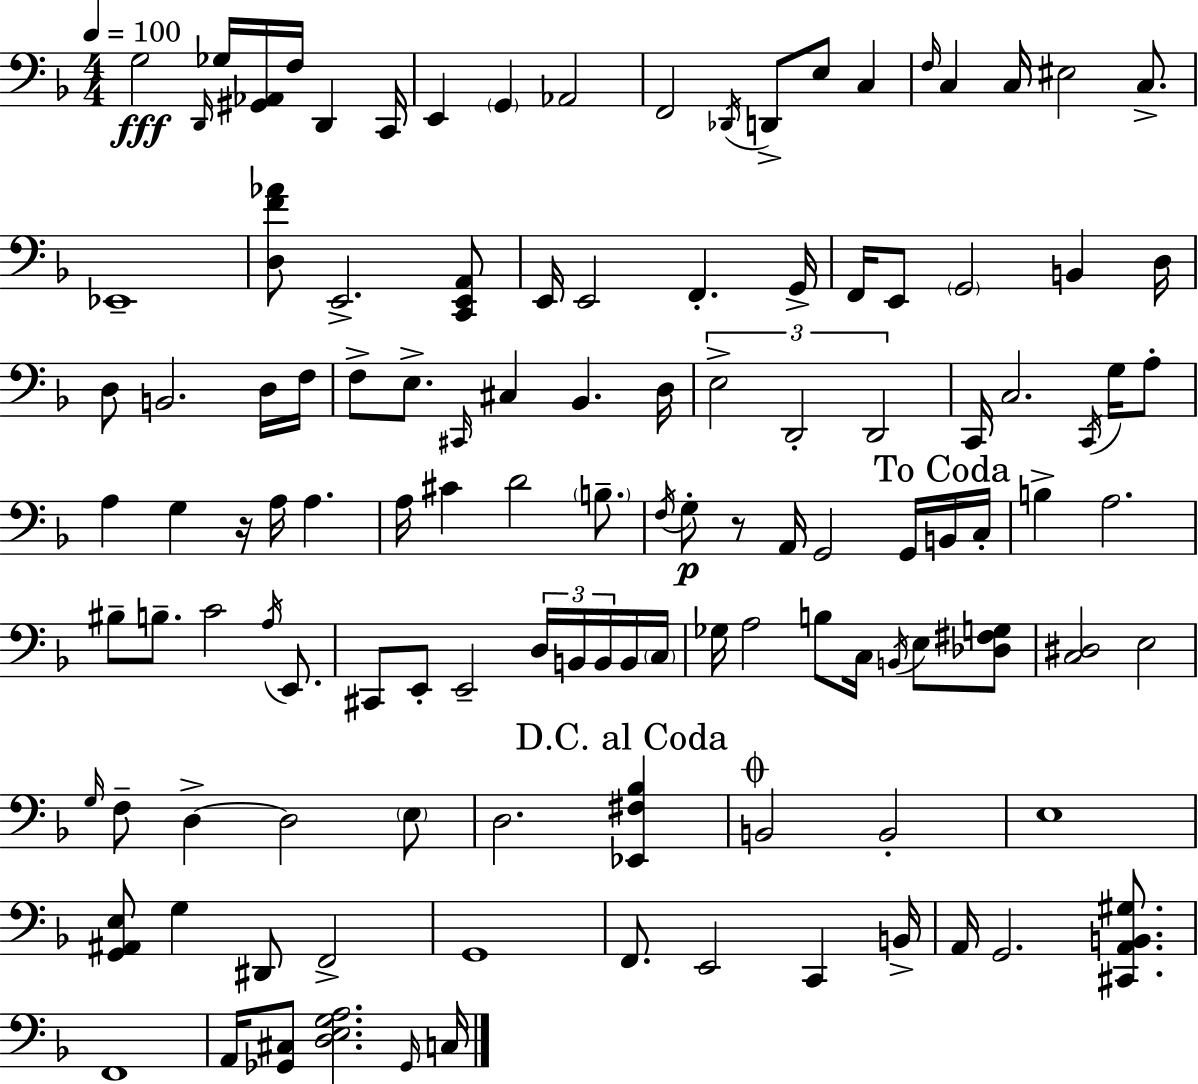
X:1
T:
M:4/4
L:1/8
Q:1/4=100
K:F clef=bass
!fff!G,4 {D,,/2} _G,/2 [^G,,_A,,]/2 F,/2 D,,2 C,,/2 | E,,2 G,,2 _A,,4 | F,,4 {/_D,,/2} !accent!=D,, E, C,2 | {F,/2} C,2 C,/2 ^E,4 !accent!C,3/2 |
!tenuto!_E,,8 | [D,F_A] !accent!E,,6 [C,,E,,=A,,] | E,,/2 E,,4 .F,,3 !accent!G,,/2 | F,,/2 E,, G,,4 =B,,2 D,/2 |
D, =B,,6 D,/2 F,/2 | !accent!F, !accent!E,3/2 {^C,,/2} ^C,2 B,,3 D,/2 | (3!accent!E,4 .D,,4 D,,4 | C,,/2 C,6 {/C,,/2} G,/2 .A, |
A,2 G,2 z/2 A,/2 A,3 | A,/2 ^C2 D4 !tenuto!=B,3/2 | {/F,/2} !p!.G, z A,,/2 G,,4 G,,/2 =B,,/2 .C,/2 "^To Coda"| !accent!=B,2 A,6 |
!tenuto!^B, !tenuto!=B,3/2 C4 {/A,/2} E,,3/2 | ^C,, .E,, !tenuto!E,,4 (3D,/2 =B,,/2 =B,,/2 =B,,/2 =C,/2 | _G,/2 A,4 =B, C,/2 {/=B,,/2} E, [_D,^F,=G,] | [C,^D,]4 E,4 |
{G,/2} !tenuto!F, !accent!D,2- D,4 E, | D,6 [_E,,^F,B,]2 "^D.C. al Coda"| !coda!=B,,4 .=B,,4 | E,8 |
[G,,^A,,E,] G,2 ^D,, !accent!F,,4 | G,,8 | F,,3/2 E,,4 C,,2 !accent!=B,,/2 | A,,/2 G,,6 [^C,,A,,=B,,^G,]3/2 |
F,,8 | A,,/2 [_G,,^C,] [D,E,=G,A,]6 {_G,,/2} =C,/2 |]